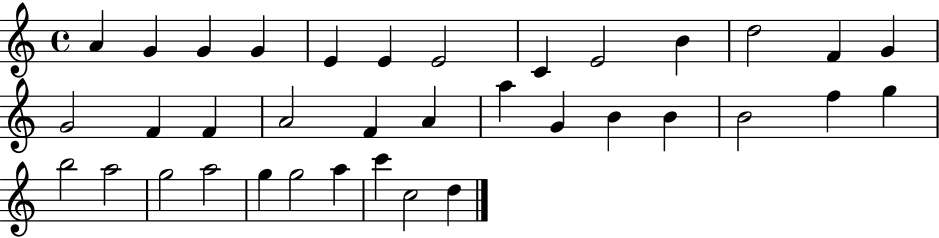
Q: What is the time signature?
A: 4/4